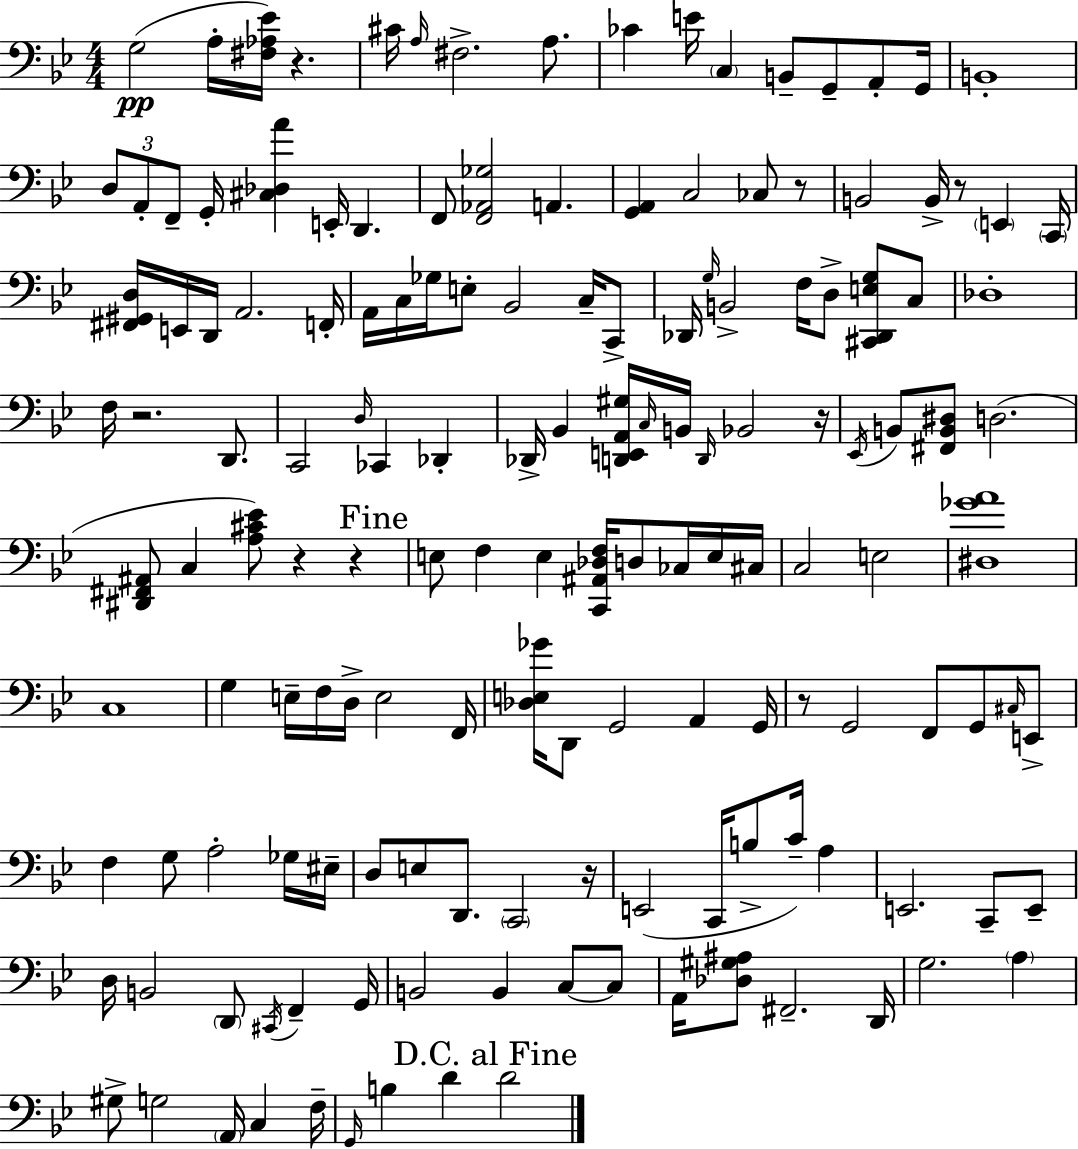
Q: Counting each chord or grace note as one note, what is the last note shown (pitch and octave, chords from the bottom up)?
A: D4